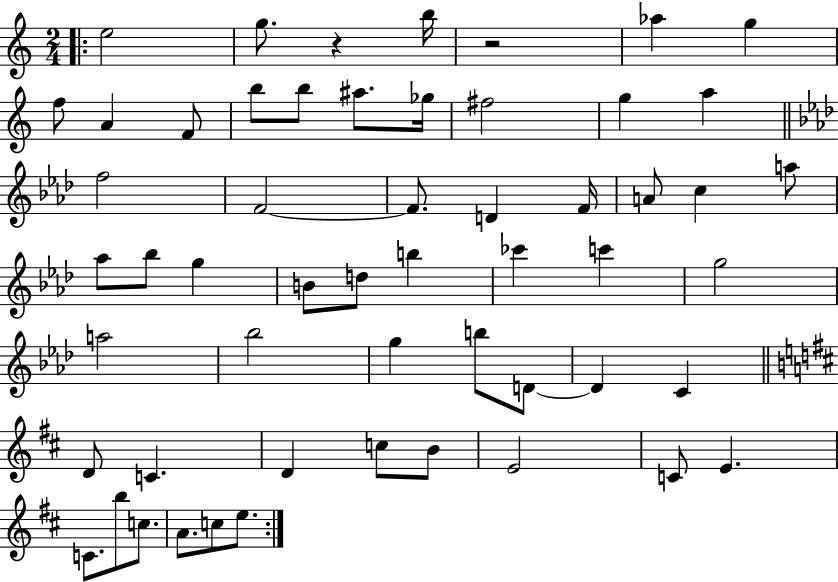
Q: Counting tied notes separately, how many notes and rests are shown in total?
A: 55